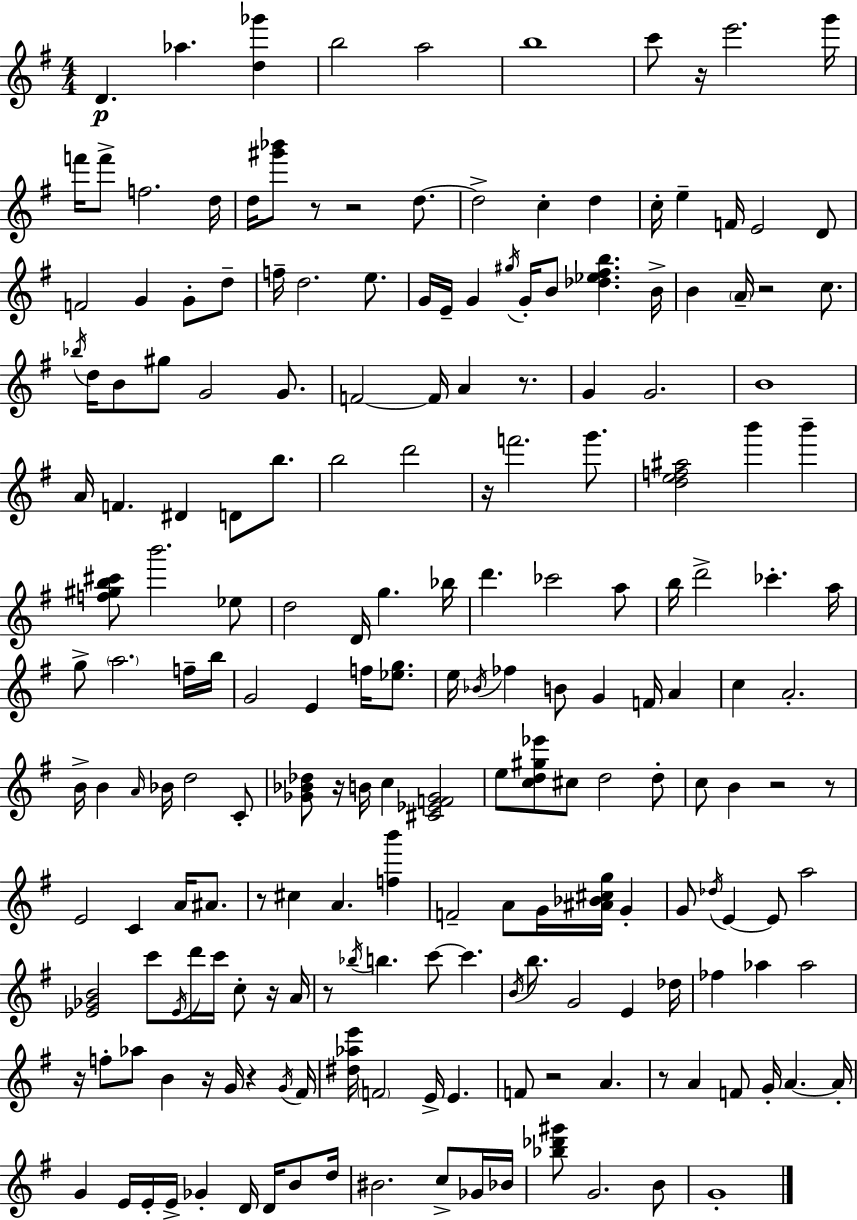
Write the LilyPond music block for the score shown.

{
  \clef treble
  \numericTimeSignature
  \time 4/4
  \key e \minor
  d'4.\p aes''4. <d'' ges'''>4 | b''2 a''2 | b''1 | c'''8 r16 e'''2. g'''16 | \break f'''16 f'''8-> f''2. d''16 | d''16 <gis''' bes'''>8 r8 r2 d''8.~ | d''2-> c''4-. d''4 | c''16-. e''4-- f'16 e'2 d'8 | \break f'2 g'4 g'8-. d''8-- | f''16-- d''2. e''8. | g'16 e'16-- g'4 \acciaccatura { gis''16 } g'16-. b'8 <des'' ees'' fis'' b''>4. b'16-> | b'4 \parenthesize a'16-- r2 c''8. | \break \acciaccatura { bes''16 } d''16 b'8 gis''8 g'2 g'8. | f'2~ f'16 a'4 r8. | g'4 g'2. | b'1 | \break a'16 f'4. dis'4 d'8 b''8. | b''2 d'''2 | r16 f'''2. g'''8. | <d'' e'' f'' ais''>2 b'''4 b'''4-- | \break <f'' gis'' b'' cis'''>8 b'''2. ees''8 | d''2 d'16 g''4. bes''16 | d'''4. ces'''2 a''8 | b''16 d'''2-> ces'''4.-. a''16 | \break g''8-> \parenthesize a''2. f''16-- b''16 | g'2 e'4 f''16 <ees'' g''>8. | e''16 \acciaccatura { bes'16 } fes''4 b'8 g'4 f'16 a'4 | c''4 a'2.-. | \break b'16-> b'4 \grace { a'16 } bes'16 d''2 c'8-. | <ges' bes' des''>8 r16 b'16 c''4 <cis' ees' f' ges'>2 | e''8 <c'' d'' gis'' ees'''>8 cis''8 d''2 d''8-. | c''8 b'4 r2 r8 | \break e'2 c'4 a'16 ais'8. | r8 cis''4 a'4. <f'' b'''>4 | f'2-- a'8 g'16 <ais' bes' cis'' g''>16 g'4-. | g'8 \acciaccatura { des''16 } e'4~ e'8 a''2 | \break <ees' ges' b'>2 c'''8 \acciaccatura { ees'16 } d'''16 c'''16 c''8-. r16 a'16 | r8 \acciaccatura { bes''16 } b''4. c'''8~ c'''4. | \acciaccatura { b'16 } b''8. g'2 e'4 des''16 | fes''4 aes''4 aes''2 | \break r16 f''8-. aes''8 b'4 r16 g'16 r4 \acciaccatura { g'16 } fis'16 | <dis'' aes'' e'''>16 \parenthesize f'2 e'16-> e'4. | f'8 r2 a'4. | r8 a'4 f'8 g'16-. a'4.~ a'16-. | \break g'4 e'16 e'16-. e'16-> ges'4-. d'16 d'16 b'8 d''16 | bis'2. c''8-> ges'16 bes'16 | <bes'' des''' gis'''>8 g'2. b'8 | g'1-. | \break \bar "|."
}